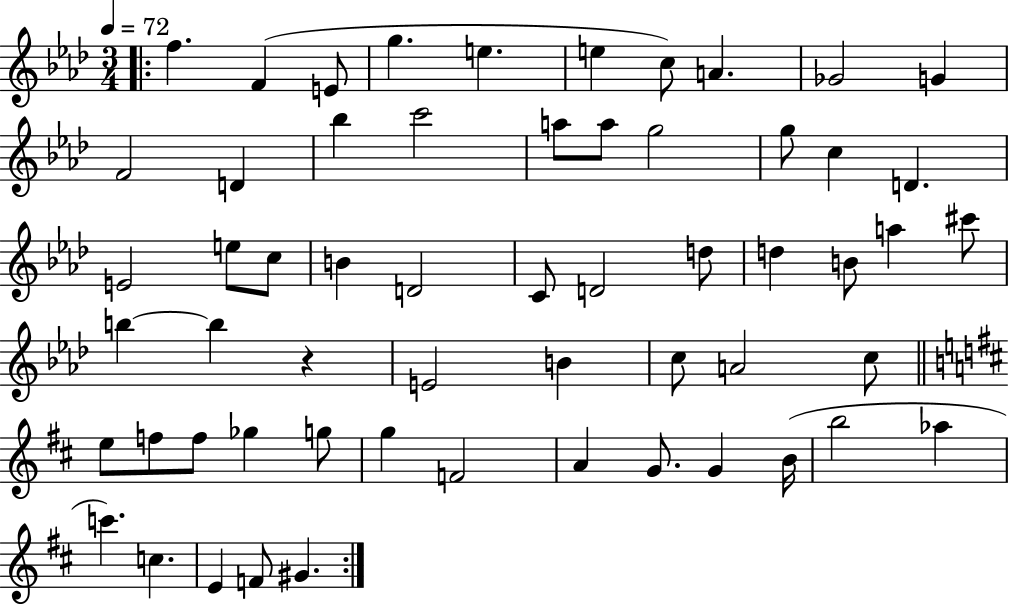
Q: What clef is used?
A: treble